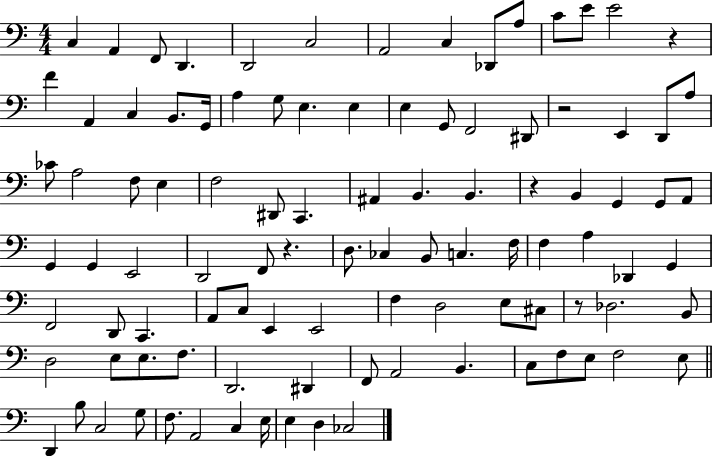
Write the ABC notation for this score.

X:1
T:
M:4/4
L:1/8
K:C clef=bass
C,2 A,,2 F,, D,,3 | D,,4 C,4 | A,,4 C,2 _D,, A, | C E E4 z2 |
F2 A,,2 C,2 B,,3/2 G,,/2 | A,2 G, E,3 E,2 | E,2 G,, F,,4 ^D,, | z4 E,,2 D,, A, |
_C A,4 F, E,2 | F,4 ^D,, C,,3 | ^A,,2 B,,3 B,,3 | z2 B,,2 G,,2 G,, A,, |
G,,2 G,,2 E,,4 | D,,4 F,, z3 | D,3/2 _C,2 B,, =C,3 F,/2 | F,2 A,2 _D,,2 G,,2 |
F,,4 D,, C,,3 | A,, C, E,,2 E,,4 | F,2 D,4 E, ^C, | z _D,6 B,, |
D,4 E, E,3/2 F,3/2 | D,,6 ^D,,2 | F,, A,,4 B,,3 | C, F, E, F,4 E, ||
K:C clef=bass
D,,2 B, C,4 G, | F,3/2 A,,4 C,2 E,/2 | E,2 D,2 _C,4 |]